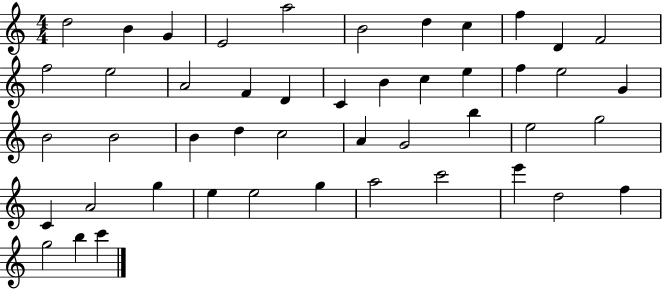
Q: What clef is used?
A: treble